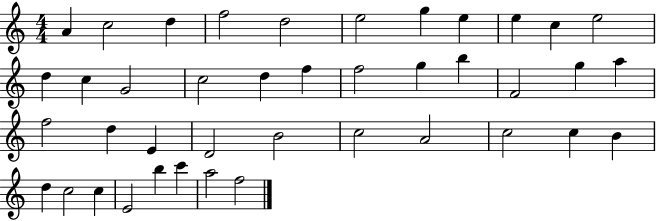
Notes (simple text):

A4/q C5/h D5/q F5/h D5/h E5/h G5/q E5/q E5/q C5/q E5/h D5/q C5/q G4/h C5/h D5/q F5/q F5/h G5/q B5/q F4/h G5/q A5/q F5/h D5/q E4/q D4/h B4/h C5/h A4/h C5/h C5/q B4/q D5/q C5/h C5/q E4/h B5/q C6/q A5/h F5/h